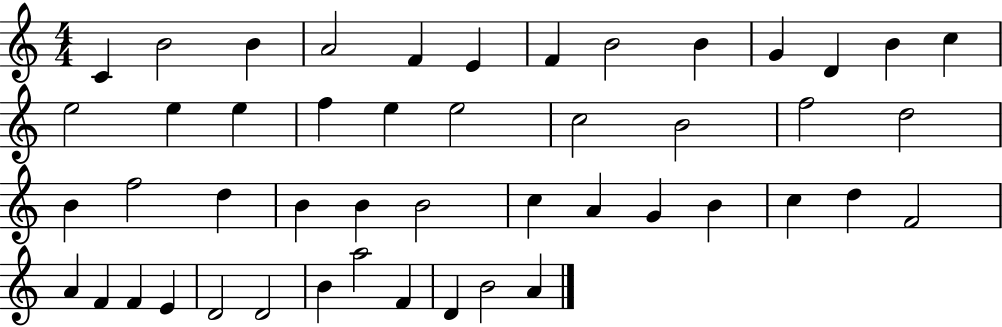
{
  \clef treble
  \numericTimeSignature
  \time 4/4
  \key c \major
  c'4 b'2 b'4 | a'2 f'4 e'4 | f'4 b'2 b'4 | g'4 d'4 b'4 c''4 | \break e''2 e''4 e''4 | f''4 e''4 e''2 | c''2 b'2 | f''2 d''2 | \break b'4 f''2 d''4 | b'4 b'4 b'2 | c''4 a'4 g'4 b'4 | c''4 d''4 f'2 | \break a'4 f'4 f'4 e'4 | d'2 d'2 | b'4 a''2 f'4 | d'4 b'2 a'4 | \break \bar "|."
}